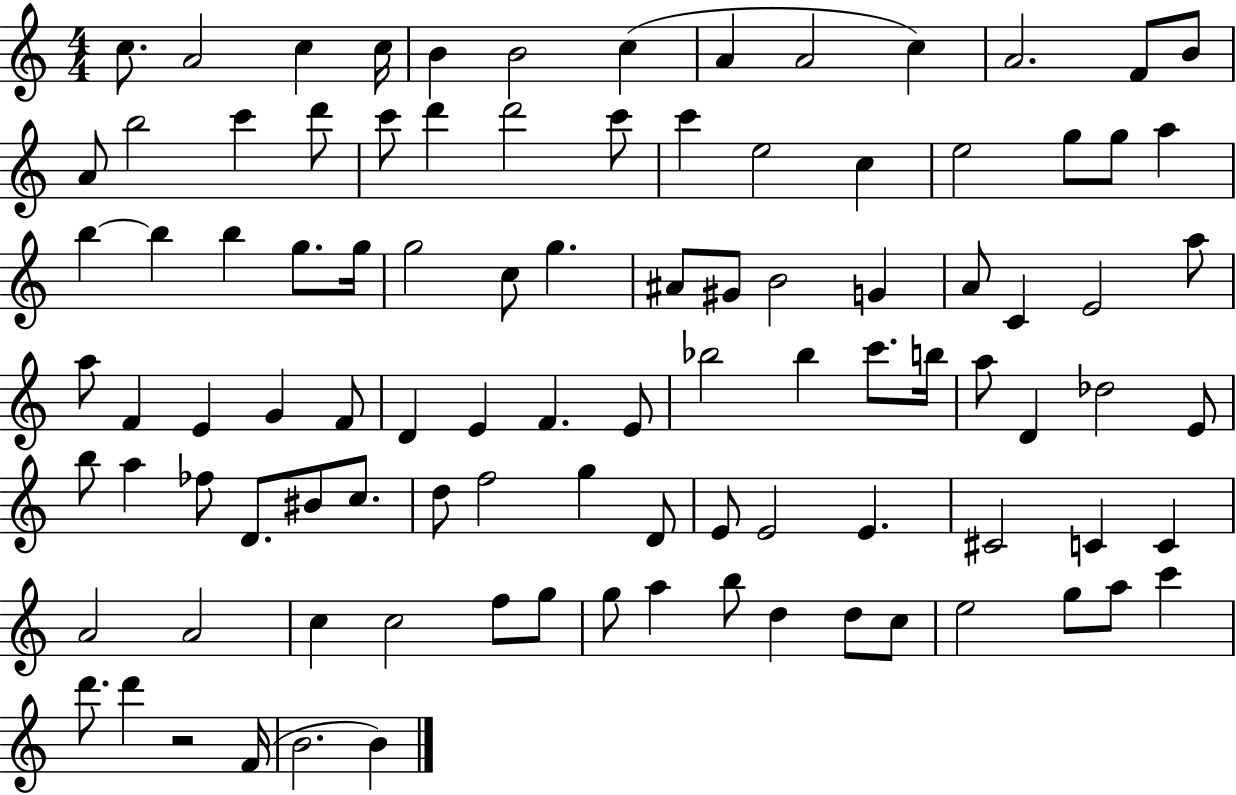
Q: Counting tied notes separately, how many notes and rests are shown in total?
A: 99